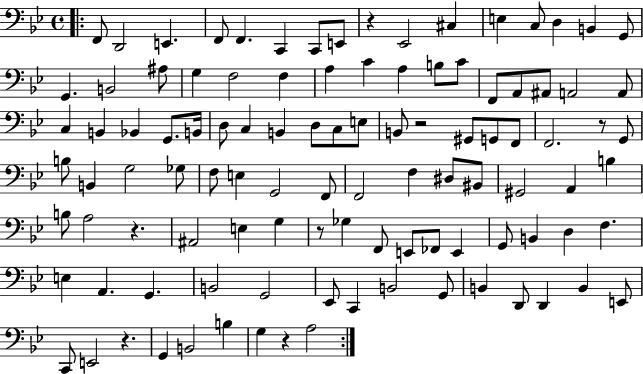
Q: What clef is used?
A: bass